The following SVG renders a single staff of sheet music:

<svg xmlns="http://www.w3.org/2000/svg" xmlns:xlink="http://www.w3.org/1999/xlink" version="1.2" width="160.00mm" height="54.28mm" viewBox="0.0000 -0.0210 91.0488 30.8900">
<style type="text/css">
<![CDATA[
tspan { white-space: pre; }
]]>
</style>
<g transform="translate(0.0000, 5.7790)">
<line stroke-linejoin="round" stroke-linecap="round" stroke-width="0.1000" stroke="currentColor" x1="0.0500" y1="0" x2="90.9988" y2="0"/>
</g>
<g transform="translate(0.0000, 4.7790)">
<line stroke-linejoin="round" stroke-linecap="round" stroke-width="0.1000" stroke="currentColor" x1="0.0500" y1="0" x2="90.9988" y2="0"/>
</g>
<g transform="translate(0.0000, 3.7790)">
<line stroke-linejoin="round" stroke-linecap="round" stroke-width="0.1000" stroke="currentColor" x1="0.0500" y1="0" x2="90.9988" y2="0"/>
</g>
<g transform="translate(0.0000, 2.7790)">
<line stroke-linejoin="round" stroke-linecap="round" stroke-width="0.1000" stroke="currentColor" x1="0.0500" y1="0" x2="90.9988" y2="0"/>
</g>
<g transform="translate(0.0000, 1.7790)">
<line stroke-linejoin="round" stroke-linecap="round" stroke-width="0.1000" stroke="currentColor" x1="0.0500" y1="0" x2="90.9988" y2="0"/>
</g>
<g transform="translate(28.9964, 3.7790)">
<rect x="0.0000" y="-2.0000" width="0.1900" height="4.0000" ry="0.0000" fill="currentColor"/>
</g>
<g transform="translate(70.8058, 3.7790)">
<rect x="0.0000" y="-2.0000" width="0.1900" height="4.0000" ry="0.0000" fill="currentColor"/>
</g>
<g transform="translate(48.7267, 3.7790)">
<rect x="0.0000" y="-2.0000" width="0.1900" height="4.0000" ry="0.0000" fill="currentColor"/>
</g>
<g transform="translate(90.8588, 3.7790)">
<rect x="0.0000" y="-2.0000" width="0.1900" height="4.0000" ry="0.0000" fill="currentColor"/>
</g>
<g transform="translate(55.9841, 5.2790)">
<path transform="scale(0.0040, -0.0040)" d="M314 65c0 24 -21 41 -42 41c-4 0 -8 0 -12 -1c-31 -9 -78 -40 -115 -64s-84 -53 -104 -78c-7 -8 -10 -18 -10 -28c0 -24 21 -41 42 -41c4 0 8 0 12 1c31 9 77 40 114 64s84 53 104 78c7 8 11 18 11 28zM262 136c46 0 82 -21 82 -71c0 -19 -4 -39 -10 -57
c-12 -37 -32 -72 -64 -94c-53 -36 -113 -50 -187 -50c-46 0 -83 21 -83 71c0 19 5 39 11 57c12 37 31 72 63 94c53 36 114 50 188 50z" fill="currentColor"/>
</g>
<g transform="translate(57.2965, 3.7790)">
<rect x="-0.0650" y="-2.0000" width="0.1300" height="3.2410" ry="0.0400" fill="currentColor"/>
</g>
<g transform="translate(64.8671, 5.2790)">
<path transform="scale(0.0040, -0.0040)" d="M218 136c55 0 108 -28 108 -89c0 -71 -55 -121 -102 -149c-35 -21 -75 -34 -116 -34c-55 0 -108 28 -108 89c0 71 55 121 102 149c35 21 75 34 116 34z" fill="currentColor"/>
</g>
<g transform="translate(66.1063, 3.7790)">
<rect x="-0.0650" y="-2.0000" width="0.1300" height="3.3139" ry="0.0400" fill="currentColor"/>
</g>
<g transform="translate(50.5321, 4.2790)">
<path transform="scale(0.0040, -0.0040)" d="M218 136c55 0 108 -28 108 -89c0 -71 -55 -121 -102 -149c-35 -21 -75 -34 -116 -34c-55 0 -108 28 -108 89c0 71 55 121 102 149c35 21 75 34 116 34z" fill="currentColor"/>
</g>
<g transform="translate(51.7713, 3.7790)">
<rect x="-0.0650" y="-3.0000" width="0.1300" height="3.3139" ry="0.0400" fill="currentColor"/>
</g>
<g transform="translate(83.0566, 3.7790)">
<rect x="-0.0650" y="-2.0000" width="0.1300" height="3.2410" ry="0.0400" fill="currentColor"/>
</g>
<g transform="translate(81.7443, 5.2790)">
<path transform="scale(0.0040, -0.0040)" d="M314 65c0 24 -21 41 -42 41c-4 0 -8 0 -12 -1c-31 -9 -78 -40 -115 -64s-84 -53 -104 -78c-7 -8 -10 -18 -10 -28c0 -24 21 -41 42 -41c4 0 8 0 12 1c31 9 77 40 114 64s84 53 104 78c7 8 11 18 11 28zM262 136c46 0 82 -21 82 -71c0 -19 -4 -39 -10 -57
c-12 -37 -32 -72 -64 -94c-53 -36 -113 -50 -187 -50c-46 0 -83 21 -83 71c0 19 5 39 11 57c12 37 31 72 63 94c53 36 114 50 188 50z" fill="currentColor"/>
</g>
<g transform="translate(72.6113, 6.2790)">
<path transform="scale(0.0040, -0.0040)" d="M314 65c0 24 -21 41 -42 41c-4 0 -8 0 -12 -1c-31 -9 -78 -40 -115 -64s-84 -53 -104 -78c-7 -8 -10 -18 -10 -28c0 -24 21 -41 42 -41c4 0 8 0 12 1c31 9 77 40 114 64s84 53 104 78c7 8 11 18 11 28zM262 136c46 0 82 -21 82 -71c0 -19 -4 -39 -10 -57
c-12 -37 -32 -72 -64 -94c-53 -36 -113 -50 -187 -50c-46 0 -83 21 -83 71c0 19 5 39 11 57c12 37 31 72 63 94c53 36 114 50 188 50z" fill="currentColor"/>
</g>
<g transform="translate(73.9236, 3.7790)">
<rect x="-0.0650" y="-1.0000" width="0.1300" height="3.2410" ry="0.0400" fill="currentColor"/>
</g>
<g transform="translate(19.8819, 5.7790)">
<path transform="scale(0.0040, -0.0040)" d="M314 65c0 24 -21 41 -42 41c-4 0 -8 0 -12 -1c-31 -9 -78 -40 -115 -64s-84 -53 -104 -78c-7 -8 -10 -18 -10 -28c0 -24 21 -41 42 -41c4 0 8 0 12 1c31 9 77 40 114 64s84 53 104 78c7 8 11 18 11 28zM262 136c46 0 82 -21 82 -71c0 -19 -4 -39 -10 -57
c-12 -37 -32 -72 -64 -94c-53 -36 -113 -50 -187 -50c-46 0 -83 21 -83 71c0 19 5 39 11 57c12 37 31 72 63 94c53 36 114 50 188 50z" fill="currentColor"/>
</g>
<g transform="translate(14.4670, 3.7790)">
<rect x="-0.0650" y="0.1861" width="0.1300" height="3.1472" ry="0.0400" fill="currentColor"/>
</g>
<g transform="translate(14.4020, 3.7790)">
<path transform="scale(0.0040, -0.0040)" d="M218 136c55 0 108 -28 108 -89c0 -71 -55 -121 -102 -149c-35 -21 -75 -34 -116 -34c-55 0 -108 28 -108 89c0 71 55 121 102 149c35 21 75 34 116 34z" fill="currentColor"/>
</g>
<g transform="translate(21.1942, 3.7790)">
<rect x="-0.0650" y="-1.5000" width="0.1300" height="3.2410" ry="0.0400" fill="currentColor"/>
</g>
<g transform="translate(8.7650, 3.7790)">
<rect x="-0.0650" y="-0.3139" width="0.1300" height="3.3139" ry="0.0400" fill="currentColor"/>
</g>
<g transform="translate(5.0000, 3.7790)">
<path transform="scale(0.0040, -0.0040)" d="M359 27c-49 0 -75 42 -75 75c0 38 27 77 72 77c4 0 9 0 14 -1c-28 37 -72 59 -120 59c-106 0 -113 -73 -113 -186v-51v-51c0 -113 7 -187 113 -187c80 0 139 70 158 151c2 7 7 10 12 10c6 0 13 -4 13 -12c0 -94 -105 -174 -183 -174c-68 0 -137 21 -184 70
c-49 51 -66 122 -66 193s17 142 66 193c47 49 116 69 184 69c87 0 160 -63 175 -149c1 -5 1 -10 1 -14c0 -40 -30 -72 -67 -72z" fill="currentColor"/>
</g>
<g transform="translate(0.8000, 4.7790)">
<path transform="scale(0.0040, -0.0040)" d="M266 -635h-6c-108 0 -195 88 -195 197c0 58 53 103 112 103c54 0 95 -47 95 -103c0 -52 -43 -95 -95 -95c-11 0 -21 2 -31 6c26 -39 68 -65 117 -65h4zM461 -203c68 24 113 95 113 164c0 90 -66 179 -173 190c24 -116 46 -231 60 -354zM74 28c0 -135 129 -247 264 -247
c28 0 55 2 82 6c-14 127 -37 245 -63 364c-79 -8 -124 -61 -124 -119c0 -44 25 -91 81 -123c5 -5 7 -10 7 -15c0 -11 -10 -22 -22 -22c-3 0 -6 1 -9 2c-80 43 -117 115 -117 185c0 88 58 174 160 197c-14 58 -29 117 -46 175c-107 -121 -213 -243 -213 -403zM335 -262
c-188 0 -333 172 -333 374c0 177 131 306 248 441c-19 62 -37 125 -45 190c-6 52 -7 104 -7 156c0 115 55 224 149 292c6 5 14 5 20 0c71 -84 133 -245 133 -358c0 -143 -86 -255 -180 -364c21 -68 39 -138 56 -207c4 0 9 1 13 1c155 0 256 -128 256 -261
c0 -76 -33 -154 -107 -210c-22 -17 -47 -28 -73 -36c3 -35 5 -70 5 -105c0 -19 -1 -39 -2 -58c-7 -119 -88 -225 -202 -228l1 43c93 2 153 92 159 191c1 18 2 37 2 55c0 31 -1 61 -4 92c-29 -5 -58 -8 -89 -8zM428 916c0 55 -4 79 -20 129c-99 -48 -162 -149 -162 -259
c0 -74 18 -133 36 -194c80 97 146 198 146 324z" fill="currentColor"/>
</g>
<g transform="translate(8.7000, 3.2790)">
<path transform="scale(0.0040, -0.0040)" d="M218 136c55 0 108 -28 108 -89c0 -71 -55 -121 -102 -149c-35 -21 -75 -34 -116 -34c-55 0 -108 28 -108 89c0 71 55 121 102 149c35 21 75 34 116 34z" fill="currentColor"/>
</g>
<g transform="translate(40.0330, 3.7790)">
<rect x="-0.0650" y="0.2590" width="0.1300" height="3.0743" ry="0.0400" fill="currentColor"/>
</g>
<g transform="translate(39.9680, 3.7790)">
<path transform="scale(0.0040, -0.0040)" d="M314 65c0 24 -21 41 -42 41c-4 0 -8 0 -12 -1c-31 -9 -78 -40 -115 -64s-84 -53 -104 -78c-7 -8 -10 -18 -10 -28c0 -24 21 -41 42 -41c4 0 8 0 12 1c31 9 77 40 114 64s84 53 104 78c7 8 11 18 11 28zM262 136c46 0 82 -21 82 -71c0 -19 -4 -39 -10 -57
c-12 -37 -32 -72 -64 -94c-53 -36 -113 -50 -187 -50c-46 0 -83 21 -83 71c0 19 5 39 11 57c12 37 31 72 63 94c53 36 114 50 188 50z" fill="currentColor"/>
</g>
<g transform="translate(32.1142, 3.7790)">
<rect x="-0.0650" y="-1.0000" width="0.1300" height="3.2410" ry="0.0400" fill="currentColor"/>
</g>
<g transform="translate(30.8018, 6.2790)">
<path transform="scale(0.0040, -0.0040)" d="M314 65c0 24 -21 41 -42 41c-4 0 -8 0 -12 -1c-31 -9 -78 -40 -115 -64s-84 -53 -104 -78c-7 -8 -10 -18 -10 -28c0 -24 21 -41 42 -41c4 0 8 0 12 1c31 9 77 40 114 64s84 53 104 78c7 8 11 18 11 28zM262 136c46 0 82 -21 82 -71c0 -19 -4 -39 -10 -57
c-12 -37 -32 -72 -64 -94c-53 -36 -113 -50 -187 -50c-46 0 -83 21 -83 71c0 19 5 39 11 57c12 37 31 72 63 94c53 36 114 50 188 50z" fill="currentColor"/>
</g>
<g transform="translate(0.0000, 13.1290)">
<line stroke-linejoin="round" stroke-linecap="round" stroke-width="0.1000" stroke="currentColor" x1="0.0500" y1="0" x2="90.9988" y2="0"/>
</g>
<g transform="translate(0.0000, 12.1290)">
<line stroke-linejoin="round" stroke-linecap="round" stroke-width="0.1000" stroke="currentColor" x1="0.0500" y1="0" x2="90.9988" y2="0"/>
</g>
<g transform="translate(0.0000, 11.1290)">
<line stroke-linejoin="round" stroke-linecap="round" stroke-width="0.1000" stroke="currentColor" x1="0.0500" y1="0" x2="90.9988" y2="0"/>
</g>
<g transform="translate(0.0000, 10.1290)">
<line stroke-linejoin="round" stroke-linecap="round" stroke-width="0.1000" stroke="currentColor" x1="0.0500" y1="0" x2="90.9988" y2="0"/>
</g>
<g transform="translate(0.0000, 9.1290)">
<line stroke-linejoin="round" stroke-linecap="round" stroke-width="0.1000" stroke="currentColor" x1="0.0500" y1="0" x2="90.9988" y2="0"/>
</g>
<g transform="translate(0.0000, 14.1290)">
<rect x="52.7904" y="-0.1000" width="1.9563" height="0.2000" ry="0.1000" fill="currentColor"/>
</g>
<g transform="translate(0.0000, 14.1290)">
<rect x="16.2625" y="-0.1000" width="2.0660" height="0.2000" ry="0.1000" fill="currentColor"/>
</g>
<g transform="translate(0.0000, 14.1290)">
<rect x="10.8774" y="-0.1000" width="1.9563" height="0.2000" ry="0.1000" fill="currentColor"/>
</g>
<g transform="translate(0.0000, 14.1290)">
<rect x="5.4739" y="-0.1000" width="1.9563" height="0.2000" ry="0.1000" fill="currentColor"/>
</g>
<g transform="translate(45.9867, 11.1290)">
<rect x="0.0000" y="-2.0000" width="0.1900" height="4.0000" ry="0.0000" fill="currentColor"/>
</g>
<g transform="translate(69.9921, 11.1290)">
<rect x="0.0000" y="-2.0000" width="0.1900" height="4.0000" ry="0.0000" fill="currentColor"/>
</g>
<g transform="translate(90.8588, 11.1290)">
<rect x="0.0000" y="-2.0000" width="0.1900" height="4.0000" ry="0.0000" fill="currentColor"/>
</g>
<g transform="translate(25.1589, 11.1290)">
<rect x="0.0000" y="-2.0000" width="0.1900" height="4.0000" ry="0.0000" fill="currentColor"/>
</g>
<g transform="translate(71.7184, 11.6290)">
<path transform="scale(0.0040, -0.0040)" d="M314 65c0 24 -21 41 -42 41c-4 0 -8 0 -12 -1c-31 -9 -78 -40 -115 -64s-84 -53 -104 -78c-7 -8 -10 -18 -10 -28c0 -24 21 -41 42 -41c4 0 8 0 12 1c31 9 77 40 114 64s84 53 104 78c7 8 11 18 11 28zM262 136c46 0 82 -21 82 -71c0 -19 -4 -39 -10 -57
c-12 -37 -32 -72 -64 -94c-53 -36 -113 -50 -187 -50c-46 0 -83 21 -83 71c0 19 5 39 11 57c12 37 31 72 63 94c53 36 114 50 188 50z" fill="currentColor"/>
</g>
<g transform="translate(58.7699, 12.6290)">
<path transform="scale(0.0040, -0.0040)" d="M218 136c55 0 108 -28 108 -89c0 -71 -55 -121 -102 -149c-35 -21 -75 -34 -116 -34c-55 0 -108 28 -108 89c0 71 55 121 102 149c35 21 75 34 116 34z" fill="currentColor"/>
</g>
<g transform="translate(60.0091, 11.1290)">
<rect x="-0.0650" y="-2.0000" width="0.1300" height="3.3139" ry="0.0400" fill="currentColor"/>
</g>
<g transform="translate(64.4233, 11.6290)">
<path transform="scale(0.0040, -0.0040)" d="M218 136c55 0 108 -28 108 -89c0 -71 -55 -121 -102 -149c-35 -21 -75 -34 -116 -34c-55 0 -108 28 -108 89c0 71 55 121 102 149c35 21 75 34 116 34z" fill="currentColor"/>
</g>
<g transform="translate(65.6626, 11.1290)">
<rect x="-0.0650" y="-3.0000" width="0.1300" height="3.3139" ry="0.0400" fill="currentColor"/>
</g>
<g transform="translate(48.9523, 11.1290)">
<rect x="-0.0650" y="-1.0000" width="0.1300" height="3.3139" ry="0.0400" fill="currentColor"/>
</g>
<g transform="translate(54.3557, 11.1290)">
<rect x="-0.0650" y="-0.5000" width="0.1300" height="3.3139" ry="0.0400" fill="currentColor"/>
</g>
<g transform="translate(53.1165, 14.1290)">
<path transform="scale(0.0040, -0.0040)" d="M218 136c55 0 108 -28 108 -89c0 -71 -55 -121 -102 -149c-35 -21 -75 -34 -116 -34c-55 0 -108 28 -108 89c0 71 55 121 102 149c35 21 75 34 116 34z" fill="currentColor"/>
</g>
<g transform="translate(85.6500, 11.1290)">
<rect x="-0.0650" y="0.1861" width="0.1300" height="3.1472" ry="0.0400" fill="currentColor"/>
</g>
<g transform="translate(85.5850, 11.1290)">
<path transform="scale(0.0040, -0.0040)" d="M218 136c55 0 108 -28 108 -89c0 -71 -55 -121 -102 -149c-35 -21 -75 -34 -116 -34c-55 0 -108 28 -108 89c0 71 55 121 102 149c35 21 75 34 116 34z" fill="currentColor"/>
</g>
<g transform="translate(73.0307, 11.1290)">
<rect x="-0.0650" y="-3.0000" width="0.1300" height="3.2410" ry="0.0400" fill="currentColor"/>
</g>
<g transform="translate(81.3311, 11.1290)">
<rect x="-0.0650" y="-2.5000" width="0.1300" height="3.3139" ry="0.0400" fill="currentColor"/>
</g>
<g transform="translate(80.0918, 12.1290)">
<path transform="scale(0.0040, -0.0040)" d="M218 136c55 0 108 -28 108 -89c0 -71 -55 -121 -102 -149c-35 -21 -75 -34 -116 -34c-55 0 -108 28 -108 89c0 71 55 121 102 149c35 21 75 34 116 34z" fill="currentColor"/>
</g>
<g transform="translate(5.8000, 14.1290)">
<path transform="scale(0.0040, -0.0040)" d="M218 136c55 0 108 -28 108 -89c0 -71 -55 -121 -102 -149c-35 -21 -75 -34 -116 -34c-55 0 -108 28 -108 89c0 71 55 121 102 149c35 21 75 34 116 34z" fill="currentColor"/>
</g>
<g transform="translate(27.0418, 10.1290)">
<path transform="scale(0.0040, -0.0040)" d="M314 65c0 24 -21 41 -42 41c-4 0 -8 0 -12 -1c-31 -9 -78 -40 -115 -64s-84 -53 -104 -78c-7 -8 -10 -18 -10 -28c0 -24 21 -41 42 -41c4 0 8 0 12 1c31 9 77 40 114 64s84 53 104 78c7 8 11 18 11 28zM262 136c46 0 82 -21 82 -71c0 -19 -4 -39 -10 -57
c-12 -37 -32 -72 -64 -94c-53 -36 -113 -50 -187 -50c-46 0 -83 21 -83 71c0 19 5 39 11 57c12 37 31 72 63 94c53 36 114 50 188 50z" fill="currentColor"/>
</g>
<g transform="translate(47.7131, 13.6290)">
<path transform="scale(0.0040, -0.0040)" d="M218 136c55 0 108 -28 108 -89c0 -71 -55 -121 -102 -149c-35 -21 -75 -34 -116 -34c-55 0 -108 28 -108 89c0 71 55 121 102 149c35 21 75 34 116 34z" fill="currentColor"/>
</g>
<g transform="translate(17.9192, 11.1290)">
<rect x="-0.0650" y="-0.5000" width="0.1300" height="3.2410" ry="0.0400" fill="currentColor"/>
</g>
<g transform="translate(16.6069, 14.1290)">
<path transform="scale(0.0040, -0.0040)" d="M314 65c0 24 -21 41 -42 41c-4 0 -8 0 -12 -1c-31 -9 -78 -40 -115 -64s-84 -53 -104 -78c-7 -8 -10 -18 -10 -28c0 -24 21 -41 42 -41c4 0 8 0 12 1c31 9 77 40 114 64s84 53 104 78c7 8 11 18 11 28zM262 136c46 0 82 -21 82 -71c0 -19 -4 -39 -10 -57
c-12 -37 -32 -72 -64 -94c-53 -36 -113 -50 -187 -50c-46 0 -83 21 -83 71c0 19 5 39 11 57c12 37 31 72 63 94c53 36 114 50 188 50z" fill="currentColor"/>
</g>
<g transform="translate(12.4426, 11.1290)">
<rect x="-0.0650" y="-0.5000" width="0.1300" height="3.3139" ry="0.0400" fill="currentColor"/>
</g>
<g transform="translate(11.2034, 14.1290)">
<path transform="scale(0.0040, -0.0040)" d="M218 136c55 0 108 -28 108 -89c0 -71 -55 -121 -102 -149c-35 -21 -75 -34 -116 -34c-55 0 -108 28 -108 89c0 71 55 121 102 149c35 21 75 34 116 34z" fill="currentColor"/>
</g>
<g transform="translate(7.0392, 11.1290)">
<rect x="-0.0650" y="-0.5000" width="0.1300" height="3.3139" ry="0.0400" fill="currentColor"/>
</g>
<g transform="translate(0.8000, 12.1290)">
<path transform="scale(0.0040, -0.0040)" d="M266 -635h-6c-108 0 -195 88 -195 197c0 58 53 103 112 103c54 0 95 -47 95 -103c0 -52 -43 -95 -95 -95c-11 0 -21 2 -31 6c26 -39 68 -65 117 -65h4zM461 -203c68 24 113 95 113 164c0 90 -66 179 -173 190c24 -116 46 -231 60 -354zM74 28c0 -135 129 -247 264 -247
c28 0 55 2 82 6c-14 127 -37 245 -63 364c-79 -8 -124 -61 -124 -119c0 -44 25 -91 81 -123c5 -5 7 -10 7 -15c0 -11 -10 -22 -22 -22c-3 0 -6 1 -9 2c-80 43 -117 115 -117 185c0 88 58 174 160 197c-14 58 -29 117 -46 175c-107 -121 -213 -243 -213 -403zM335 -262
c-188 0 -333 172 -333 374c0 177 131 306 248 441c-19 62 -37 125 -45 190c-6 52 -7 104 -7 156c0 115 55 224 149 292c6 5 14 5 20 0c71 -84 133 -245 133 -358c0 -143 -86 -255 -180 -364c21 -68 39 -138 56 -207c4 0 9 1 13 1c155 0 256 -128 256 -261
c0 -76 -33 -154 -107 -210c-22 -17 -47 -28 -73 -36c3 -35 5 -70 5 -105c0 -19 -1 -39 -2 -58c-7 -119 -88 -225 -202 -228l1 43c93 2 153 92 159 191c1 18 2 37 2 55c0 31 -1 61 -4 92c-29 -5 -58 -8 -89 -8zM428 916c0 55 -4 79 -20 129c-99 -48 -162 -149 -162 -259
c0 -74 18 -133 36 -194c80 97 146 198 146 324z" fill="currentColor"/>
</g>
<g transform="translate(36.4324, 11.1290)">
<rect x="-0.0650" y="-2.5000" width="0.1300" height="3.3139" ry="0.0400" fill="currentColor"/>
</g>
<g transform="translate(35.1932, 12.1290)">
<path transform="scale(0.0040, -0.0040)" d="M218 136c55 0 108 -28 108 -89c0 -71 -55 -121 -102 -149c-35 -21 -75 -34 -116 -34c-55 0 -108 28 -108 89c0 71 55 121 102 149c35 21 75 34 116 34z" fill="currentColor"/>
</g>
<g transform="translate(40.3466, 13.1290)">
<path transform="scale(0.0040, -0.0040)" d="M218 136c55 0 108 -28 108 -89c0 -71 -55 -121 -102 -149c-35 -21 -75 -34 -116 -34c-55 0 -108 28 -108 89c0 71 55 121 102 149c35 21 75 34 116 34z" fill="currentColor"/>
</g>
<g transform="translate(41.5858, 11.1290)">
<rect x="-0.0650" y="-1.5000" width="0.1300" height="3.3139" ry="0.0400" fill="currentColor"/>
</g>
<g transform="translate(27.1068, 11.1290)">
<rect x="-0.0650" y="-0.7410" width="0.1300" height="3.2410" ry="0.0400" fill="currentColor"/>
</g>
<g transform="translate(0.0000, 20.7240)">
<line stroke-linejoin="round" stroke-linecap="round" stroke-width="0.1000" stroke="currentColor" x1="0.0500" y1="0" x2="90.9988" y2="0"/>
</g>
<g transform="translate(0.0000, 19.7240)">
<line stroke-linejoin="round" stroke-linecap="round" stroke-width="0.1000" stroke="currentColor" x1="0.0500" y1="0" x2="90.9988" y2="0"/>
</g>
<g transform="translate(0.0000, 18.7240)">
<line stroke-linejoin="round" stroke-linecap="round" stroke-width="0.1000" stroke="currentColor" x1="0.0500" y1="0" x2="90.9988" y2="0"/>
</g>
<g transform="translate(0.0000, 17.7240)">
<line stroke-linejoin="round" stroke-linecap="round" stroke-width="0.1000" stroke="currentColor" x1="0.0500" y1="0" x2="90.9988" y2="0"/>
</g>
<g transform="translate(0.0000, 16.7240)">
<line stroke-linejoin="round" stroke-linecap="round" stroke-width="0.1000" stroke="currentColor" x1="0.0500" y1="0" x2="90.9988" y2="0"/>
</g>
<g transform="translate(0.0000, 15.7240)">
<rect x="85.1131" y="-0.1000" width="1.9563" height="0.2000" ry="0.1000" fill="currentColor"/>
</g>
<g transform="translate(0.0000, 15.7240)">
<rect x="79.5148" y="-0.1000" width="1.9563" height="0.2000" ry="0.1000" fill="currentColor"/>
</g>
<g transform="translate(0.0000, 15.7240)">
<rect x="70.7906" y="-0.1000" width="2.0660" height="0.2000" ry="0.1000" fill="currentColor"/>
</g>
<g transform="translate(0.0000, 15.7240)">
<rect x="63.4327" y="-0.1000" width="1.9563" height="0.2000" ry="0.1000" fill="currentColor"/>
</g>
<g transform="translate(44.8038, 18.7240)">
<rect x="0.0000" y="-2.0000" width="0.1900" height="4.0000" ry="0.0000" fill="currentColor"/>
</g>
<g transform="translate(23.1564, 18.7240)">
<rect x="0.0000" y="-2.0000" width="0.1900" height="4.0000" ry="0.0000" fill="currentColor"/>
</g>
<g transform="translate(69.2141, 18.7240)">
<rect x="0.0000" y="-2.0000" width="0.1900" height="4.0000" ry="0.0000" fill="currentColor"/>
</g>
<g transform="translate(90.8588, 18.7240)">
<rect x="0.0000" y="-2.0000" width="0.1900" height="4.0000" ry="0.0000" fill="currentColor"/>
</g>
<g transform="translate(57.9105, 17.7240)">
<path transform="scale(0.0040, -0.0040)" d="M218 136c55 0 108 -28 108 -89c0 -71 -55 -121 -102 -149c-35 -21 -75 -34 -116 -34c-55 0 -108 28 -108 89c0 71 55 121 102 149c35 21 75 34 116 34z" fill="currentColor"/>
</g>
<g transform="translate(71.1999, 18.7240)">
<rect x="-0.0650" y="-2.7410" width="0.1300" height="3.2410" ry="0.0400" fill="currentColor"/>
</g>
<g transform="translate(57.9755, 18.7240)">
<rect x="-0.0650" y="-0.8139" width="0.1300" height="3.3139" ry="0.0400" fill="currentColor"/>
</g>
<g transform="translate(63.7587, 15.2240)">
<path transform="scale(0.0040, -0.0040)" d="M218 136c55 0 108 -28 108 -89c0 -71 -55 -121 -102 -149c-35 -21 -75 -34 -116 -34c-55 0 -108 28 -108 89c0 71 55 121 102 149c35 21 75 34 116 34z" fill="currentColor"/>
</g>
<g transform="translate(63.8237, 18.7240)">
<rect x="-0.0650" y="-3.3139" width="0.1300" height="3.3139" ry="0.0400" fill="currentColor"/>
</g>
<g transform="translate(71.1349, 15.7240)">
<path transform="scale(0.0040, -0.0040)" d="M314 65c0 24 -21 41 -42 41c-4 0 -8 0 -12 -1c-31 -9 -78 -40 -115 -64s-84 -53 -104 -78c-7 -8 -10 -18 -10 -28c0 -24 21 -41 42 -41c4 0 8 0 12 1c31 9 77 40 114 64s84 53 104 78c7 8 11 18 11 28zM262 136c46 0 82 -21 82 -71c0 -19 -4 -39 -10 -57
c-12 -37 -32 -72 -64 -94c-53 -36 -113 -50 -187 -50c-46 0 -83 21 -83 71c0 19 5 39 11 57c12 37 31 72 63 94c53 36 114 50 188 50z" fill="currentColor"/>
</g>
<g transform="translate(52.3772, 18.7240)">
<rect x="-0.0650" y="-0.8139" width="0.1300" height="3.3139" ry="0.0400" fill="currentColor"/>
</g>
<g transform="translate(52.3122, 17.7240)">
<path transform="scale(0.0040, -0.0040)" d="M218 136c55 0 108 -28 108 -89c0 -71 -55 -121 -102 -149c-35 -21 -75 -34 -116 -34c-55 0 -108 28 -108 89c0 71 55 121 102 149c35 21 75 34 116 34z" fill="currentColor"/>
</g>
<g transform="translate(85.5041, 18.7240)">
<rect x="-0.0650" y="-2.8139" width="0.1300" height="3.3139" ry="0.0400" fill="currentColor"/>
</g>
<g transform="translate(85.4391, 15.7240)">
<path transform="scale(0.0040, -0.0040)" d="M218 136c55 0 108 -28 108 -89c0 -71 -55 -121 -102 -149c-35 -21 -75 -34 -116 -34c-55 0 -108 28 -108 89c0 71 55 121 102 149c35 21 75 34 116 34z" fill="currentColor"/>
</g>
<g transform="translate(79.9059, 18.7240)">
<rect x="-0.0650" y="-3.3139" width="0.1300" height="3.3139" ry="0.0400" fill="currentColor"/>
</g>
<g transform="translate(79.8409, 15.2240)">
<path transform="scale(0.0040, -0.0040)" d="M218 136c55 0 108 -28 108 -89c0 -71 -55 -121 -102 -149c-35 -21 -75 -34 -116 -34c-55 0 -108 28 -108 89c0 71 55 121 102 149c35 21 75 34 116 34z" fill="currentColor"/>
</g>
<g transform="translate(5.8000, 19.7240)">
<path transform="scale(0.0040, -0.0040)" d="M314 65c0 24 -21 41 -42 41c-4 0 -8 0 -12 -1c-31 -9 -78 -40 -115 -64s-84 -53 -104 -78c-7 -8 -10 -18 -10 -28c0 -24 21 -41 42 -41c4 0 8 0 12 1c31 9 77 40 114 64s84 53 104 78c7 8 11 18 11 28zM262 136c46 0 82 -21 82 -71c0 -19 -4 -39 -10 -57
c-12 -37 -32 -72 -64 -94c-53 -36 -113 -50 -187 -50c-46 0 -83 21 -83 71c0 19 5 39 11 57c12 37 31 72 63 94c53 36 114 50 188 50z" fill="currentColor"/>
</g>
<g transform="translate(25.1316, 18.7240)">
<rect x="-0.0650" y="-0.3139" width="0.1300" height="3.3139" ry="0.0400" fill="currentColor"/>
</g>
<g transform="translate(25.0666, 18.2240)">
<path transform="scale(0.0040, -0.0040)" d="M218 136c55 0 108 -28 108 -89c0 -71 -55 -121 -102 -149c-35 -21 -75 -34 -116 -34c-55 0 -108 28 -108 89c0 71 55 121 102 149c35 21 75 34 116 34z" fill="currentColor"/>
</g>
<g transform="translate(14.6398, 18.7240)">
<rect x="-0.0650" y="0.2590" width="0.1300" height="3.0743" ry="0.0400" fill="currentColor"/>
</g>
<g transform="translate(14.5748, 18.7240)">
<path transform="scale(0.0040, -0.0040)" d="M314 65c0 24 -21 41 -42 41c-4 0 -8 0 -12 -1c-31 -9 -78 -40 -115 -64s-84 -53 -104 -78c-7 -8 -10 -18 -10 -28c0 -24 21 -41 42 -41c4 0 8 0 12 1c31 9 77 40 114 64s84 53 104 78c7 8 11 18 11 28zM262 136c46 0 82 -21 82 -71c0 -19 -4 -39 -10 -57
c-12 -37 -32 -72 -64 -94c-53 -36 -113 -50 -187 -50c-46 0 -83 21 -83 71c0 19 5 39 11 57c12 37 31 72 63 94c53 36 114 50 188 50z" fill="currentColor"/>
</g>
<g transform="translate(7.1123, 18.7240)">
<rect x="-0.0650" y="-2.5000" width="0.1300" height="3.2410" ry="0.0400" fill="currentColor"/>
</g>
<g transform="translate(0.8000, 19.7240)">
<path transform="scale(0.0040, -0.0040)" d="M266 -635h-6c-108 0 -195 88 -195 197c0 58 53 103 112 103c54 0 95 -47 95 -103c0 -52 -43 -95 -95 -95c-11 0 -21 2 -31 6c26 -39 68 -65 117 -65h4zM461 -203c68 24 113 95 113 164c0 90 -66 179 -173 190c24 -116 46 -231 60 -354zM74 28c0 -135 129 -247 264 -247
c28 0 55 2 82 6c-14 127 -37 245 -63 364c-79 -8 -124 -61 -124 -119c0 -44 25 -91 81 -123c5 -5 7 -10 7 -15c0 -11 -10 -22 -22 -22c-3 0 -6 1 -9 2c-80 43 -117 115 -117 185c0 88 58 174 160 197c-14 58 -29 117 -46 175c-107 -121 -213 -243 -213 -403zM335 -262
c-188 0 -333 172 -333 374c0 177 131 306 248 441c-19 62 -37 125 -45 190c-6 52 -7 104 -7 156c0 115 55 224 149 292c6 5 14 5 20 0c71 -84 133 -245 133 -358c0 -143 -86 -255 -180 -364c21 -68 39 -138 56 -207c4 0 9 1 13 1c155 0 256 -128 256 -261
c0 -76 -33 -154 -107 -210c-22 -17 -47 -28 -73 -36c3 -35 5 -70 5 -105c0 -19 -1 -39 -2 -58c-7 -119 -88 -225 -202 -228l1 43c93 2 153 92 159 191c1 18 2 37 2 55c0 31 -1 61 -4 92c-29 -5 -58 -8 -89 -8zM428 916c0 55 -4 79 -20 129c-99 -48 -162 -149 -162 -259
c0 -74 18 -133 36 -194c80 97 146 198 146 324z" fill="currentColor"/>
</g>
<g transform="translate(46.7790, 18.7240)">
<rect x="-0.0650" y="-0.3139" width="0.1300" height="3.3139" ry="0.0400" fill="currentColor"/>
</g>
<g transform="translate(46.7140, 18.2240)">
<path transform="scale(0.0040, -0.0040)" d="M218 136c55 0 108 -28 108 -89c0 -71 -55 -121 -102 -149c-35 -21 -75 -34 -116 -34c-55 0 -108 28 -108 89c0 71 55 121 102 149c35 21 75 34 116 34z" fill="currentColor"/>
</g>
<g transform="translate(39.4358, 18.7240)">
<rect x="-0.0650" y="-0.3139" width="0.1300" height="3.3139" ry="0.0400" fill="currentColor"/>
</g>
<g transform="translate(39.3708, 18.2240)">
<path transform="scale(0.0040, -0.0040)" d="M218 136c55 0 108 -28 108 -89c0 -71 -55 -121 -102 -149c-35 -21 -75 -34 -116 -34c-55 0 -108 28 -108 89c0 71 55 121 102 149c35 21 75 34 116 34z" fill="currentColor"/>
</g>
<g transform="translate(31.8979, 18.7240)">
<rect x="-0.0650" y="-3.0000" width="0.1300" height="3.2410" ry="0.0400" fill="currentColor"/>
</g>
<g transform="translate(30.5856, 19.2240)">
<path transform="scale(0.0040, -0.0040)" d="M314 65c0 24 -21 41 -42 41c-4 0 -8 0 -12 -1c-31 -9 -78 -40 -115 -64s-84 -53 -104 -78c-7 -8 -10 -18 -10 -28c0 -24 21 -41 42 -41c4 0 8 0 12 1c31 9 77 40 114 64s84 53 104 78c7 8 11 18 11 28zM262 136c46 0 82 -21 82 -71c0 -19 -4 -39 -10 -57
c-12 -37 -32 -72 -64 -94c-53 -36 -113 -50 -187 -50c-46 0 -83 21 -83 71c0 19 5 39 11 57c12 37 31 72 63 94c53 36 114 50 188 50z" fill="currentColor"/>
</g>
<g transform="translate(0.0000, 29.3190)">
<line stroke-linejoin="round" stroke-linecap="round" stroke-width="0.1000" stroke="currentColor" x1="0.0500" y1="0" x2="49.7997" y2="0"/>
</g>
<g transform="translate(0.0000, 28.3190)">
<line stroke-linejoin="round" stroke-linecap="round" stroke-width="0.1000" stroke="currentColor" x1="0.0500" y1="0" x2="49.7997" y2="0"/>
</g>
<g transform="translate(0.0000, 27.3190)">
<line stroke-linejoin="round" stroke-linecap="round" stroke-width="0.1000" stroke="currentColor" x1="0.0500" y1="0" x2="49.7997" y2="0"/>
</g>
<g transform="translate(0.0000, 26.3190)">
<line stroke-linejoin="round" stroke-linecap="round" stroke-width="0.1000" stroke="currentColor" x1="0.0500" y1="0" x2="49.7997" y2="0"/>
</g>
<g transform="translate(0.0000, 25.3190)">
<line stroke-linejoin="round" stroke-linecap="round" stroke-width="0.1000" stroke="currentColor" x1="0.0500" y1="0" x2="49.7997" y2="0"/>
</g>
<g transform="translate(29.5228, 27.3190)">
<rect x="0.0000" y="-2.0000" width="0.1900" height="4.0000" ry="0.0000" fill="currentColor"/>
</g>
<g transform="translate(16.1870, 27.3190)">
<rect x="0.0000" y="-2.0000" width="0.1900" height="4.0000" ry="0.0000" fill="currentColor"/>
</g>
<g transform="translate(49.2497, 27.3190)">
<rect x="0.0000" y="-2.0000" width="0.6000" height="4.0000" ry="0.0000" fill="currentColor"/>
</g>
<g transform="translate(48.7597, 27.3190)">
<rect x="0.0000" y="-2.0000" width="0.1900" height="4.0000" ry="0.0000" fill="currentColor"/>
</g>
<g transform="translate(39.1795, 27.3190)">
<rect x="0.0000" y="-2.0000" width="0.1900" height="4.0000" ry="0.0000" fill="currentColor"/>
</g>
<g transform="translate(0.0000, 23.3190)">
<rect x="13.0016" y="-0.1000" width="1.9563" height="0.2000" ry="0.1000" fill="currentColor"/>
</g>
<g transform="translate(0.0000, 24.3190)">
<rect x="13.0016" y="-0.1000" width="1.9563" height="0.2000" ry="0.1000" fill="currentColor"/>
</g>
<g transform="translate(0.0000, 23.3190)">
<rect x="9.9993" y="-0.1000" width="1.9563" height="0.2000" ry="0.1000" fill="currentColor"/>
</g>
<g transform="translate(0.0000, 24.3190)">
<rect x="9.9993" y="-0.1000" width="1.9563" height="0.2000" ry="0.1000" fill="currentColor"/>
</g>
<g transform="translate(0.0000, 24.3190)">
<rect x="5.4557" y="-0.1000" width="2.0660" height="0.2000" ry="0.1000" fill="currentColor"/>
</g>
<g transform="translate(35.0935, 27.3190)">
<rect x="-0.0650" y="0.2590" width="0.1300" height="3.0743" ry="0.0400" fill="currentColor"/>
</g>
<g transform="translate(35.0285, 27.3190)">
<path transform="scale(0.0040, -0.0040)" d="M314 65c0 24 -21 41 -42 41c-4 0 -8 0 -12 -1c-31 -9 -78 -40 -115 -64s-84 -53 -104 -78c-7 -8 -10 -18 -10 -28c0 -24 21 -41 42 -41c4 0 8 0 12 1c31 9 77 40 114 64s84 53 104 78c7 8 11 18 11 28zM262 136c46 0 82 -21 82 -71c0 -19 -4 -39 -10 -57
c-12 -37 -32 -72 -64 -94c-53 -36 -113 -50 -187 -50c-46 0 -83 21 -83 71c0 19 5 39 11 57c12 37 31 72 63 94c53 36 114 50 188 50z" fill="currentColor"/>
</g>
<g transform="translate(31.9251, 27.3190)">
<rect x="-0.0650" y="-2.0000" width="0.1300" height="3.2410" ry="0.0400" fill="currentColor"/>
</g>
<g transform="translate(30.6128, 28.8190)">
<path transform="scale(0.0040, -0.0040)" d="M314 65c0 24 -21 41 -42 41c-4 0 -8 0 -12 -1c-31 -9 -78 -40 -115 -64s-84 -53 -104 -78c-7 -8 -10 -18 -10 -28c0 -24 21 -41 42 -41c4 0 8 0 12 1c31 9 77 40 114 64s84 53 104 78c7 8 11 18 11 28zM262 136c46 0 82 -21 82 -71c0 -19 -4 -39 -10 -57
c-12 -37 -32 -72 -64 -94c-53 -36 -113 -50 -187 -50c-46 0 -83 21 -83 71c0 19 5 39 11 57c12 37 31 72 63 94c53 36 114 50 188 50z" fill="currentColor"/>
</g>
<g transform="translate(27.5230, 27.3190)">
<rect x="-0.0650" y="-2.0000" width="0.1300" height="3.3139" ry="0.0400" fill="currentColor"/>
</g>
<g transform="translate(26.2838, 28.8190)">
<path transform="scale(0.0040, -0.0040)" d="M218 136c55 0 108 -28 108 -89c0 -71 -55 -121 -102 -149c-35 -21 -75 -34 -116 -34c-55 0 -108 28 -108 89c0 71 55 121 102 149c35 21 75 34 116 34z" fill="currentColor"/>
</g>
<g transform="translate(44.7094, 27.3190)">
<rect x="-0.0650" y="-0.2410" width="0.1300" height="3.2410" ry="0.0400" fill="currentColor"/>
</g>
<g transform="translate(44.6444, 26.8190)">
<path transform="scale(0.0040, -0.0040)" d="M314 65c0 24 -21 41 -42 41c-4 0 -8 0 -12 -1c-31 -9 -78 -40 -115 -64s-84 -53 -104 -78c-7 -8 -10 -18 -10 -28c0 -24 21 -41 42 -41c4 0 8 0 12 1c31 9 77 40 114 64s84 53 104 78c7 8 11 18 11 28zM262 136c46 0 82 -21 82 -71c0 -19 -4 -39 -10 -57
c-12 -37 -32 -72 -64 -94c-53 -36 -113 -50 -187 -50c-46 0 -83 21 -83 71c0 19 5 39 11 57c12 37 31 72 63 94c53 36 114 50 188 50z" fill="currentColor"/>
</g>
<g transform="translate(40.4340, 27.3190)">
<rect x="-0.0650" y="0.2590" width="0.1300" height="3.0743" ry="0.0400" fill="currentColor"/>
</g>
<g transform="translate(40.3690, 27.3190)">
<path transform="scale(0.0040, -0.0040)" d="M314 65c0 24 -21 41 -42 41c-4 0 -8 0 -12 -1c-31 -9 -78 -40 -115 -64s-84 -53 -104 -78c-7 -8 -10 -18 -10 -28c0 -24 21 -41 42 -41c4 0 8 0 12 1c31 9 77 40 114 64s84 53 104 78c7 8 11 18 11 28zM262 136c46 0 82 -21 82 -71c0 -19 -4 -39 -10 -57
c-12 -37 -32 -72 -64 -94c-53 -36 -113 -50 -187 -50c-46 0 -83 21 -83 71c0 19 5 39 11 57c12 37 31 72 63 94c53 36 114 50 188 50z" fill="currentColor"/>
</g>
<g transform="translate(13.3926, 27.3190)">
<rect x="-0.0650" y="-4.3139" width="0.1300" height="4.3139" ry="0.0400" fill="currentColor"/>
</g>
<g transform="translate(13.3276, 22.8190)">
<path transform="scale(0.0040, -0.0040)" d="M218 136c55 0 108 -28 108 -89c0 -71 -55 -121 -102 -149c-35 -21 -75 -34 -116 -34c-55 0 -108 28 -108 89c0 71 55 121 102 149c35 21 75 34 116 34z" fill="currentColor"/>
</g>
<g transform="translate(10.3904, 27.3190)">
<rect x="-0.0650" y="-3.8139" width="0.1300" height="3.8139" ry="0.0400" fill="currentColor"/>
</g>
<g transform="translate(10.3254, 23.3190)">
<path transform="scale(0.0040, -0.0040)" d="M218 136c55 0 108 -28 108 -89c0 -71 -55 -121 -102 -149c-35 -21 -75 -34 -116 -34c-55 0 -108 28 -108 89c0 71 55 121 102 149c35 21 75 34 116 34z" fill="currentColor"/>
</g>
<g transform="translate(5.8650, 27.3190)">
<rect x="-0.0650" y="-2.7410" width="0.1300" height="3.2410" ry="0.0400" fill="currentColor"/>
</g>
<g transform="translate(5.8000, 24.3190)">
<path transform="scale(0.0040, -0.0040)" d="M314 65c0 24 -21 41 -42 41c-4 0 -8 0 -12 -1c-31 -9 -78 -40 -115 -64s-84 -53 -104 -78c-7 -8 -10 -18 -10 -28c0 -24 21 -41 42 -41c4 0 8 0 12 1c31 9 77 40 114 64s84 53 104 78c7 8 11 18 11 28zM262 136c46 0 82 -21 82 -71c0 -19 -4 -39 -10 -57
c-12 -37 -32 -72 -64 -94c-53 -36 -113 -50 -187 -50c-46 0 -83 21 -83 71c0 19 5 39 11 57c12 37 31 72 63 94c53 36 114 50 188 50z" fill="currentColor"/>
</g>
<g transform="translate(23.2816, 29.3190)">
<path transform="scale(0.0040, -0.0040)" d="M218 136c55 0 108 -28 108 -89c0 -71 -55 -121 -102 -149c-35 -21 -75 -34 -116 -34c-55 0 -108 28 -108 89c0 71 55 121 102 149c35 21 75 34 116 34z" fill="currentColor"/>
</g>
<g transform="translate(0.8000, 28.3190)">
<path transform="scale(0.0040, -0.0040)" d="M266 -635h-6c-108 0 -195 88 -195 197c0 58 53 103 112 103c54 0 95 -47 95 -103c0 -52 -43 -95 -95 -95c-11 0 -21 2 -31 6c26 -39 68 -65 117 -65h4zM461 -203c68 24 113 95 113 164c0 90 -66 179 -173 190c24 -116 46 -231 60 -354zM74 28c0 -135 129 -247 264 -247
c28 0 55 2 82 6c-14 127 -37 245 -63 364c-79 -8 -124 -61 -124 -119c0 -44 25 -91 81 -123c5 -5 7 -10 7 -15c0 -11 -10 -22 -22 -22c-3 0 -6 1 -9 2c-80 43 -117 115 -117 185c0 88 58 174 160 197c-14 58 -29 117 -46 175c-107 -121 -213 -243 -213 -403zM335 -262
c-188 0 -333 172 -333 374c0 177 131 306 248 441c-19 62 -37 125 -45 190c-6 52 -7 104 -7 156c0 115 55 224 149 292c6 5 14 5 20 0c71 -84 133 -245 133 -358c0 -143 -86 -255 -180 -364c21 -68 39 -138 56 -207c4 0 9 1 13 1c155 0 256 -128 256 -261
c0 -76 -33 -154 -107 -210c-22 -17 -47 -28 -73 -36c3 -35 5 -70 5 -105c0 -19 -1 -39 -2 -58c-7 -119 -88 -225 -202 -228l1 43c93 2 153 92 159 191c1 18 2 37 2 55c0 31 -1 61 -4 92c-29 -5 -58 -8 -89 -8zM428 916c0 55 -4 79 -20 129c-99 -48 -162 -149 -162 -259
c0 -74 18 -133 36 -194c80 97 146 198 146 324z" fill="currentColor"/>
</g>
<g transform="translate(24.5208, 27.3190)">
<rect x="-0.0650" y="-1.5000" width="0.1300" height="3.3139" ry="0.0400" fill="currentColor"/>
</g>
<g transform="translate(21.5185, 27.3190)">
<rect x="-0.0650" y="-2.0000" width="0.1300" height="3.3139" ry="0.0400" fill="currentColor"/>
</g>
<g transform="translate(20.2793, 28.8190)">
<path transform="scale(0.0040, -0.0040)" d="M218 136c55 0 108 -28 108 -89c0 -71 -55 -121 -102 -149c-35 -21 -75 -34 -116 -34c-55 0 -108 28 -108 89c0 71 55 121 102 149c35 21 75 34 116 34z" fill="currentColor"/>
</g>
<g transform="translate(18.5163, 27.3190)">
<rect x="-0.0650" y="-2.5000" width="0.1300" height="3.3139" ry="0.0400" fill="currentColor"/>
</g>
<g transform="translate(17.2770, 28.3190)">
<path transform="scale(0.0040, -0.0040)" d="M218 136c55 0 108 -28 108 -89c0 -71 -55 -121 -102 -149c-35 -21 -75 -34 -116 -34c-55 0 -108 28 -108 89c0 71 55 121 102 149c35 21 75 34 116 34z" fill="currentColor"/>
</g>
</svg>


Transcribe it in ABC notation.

X:1
T:
M:C
L:1/8
K:C
c2 B2 E4 | D4 B4 | A2 F4 F2 | D4 F4 |
C2 C2 C4 | d4 G2 E2 | D2 C2 F2 A2 | A4 G2 B2 |
G4 B4 | c2 A4 c2 | c2 d2 d2 b2 | a4 b2 a2 |
a4 c'2 d'2 | G2 F2 E2 F2 | F4 B4 | B4 c4 |]